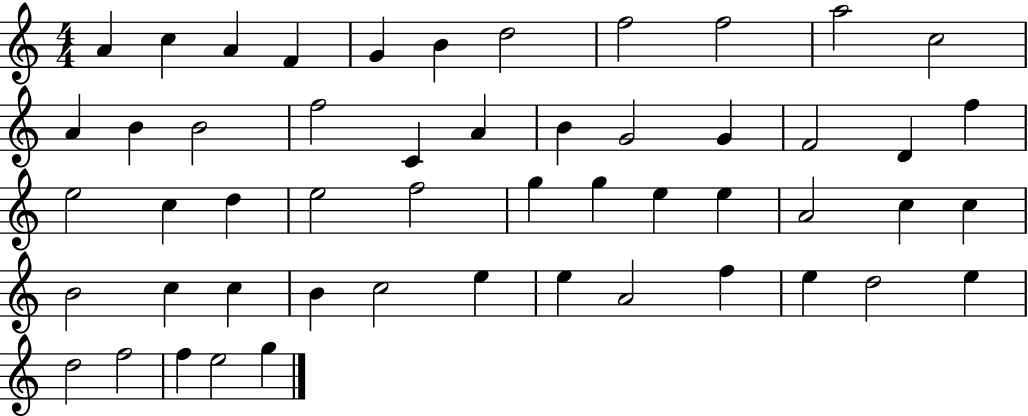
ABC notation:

X:1
T:
M:4/4
L:1/8
K:C
A2 c2 A2 F2 | G2 B2 d4 | f4 f4 | a4 c4 |
A2 B2 B4 | f4 C2 A2 | B2 G4 G2 | F4 D2 f2 |
e4 c2 d2 | e4 f4 | g2 g2 e2 e2 | A4 c2 c2 |
B4 c2 c2 | B2 c4 e2 | e2 A4 f2 | e2 d4 e2 |
d4 f4 | f2 e4 g2 |]